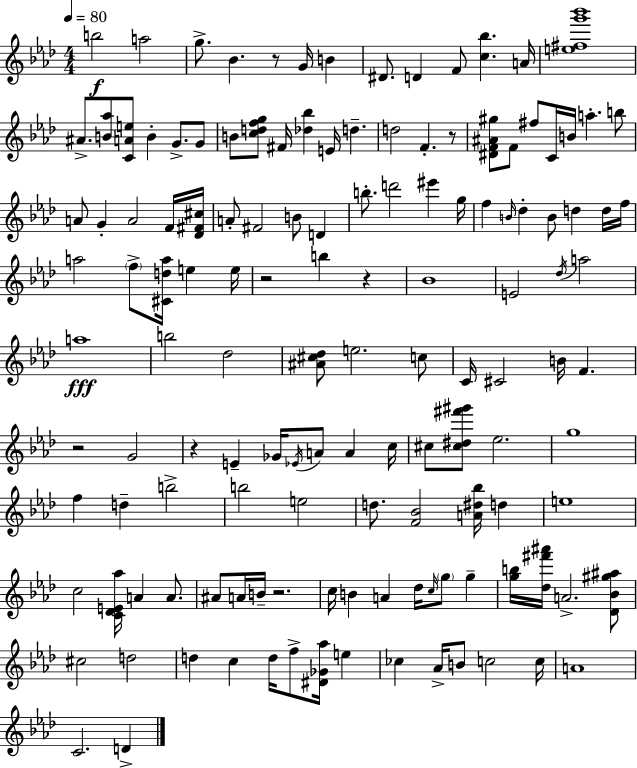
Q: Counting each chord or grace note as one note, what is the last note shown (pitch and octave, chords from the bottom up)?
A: D4